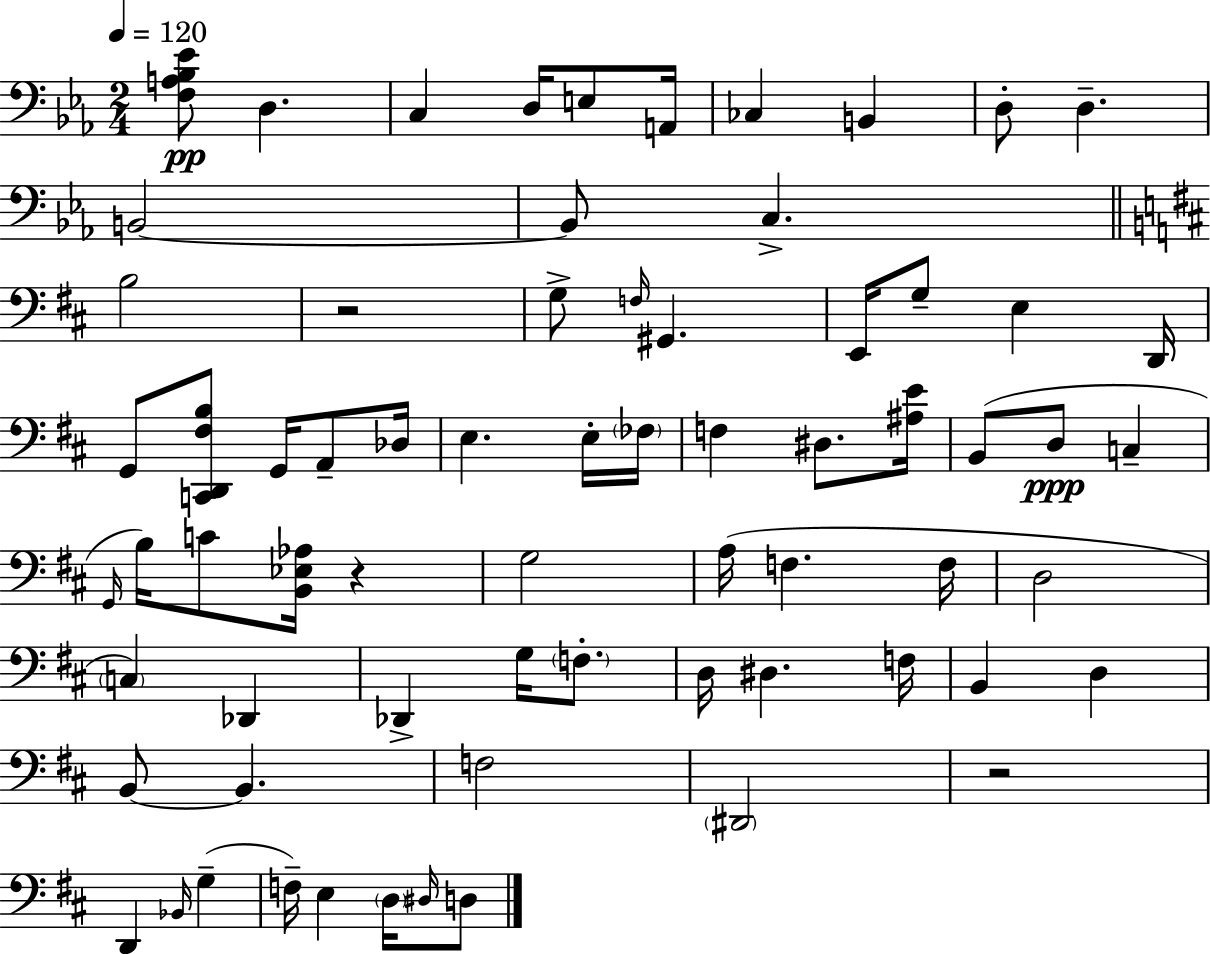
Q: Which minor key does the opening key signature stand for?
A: C minor